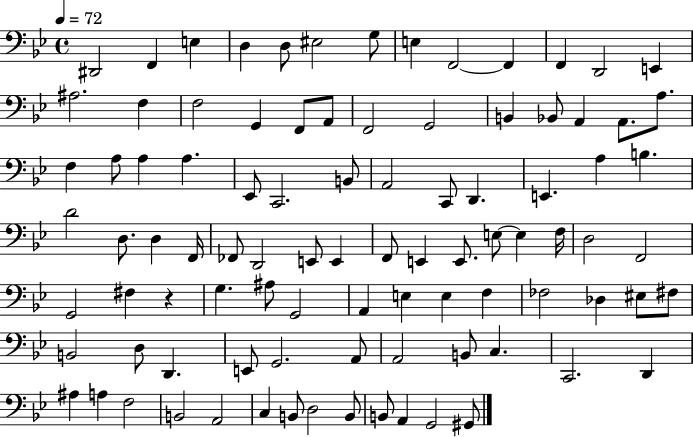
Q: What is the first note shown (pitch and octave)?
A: D#2